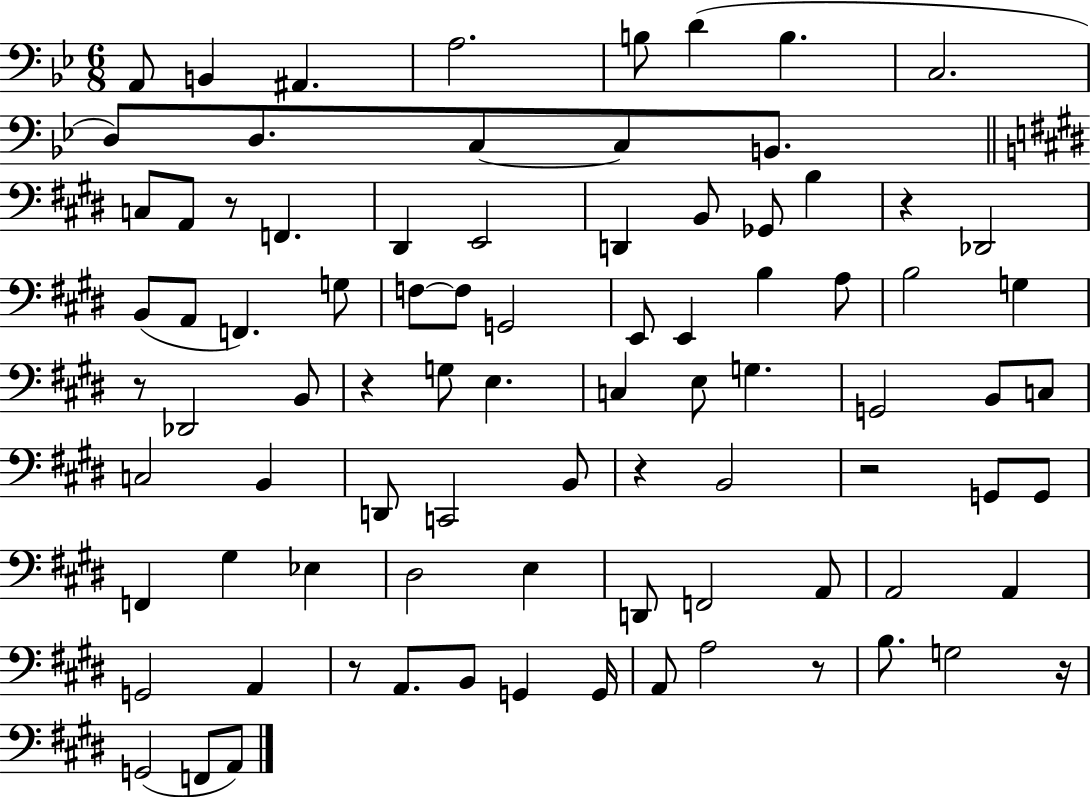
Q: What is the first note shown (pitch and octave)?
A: A2